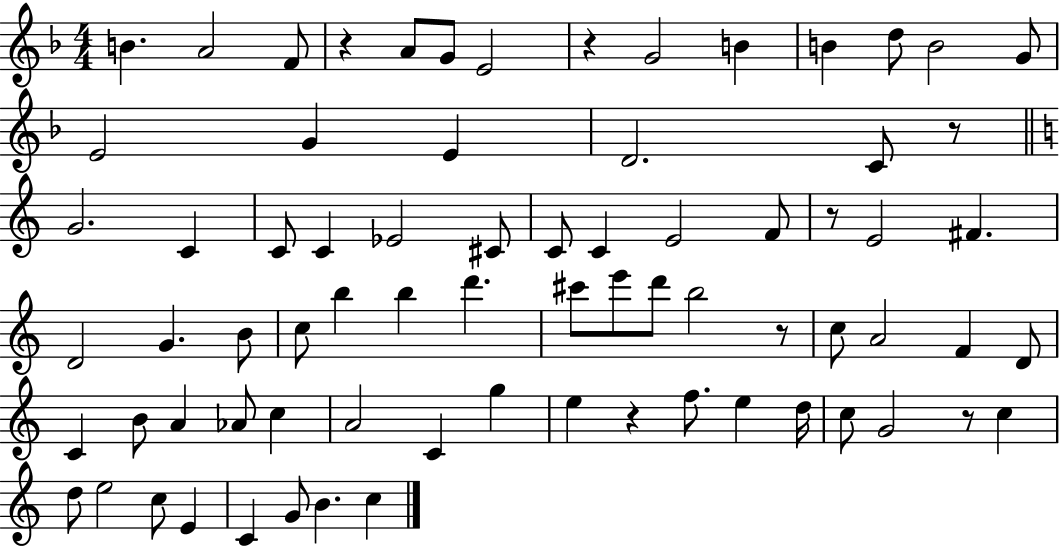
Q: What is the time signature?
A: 4/4